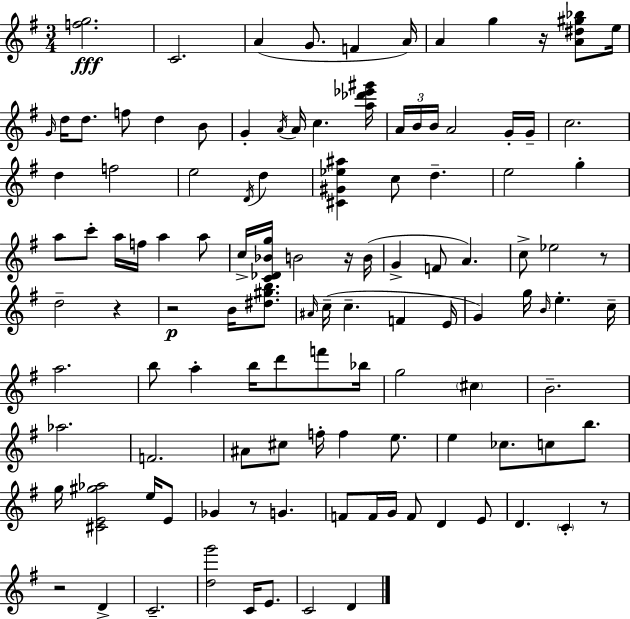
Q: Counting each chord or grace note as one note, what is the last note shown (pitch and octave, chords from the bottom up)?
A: D4